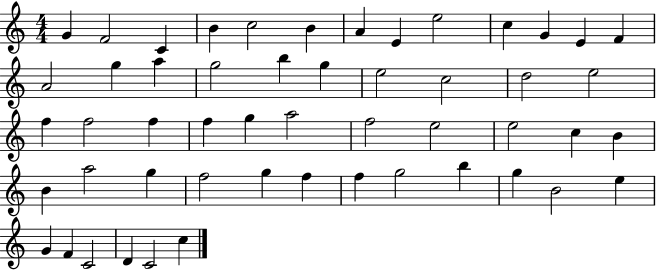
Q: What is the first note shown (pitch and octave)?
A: G4